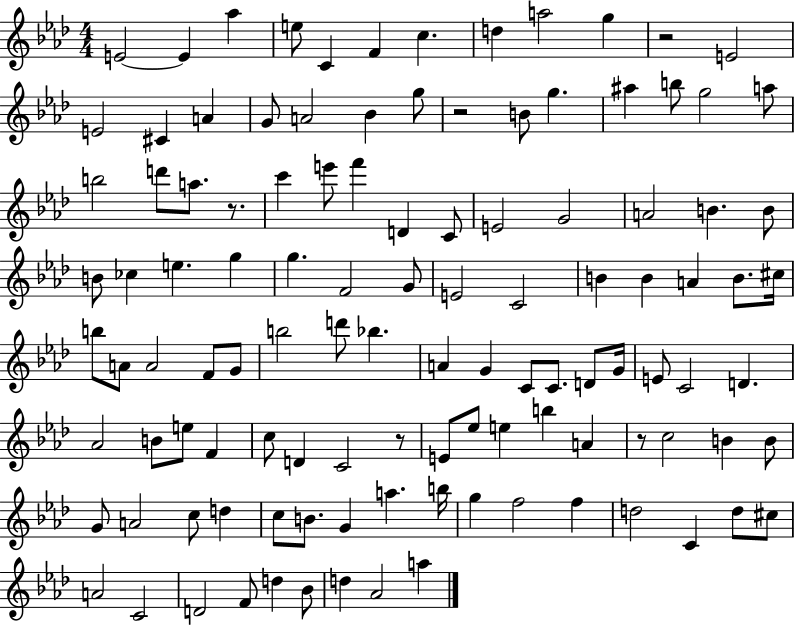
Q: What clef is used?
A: treble